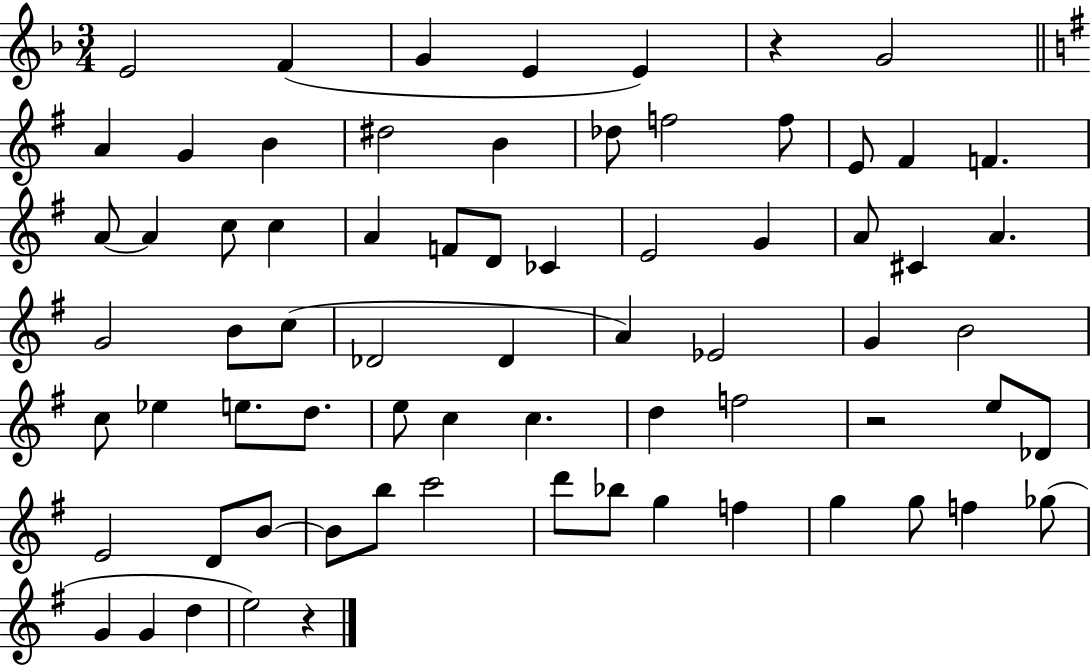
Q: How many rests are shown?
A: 3